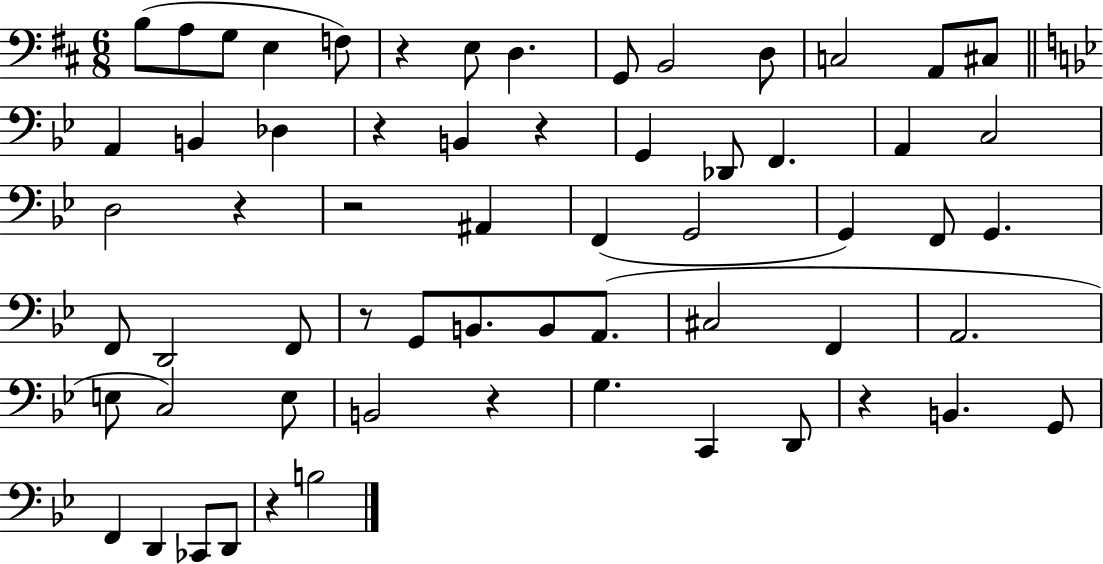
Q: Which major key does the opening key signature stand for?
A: D major